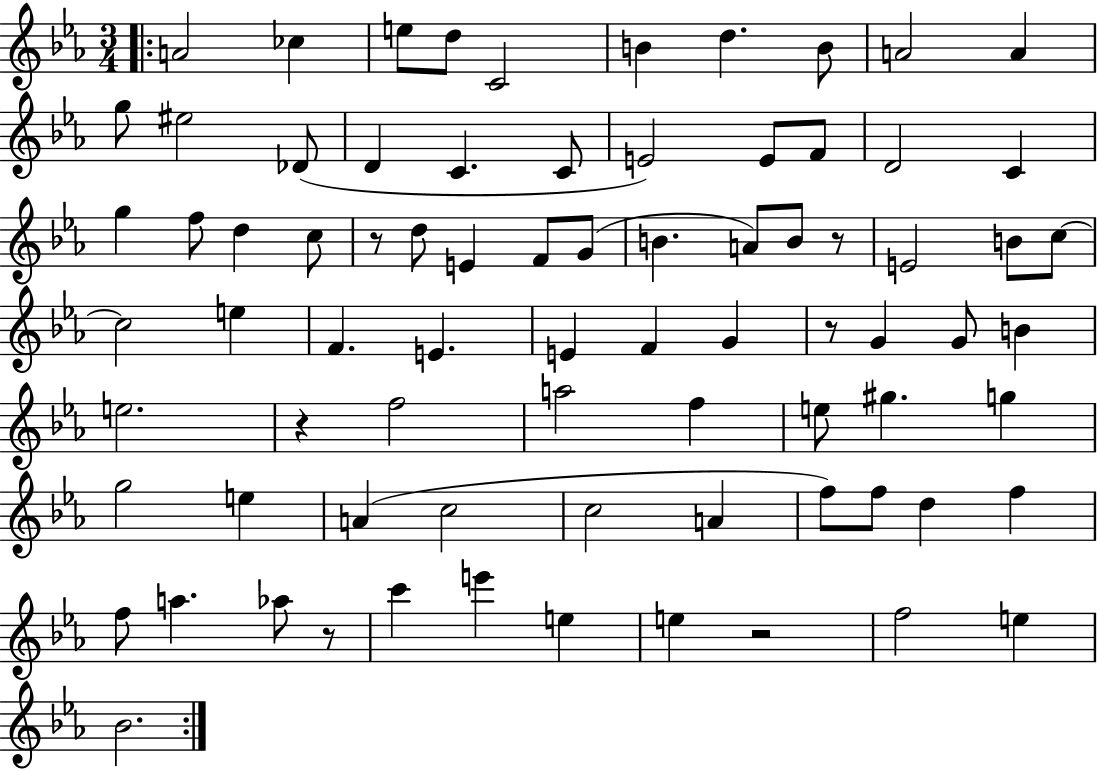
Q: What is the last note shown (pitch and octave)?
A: Bb4